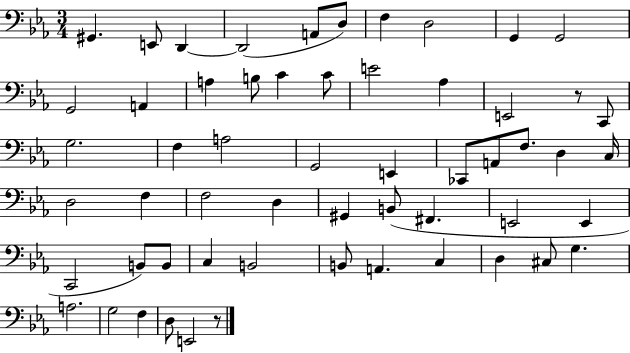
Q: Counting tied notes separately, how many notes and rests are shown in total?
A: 57